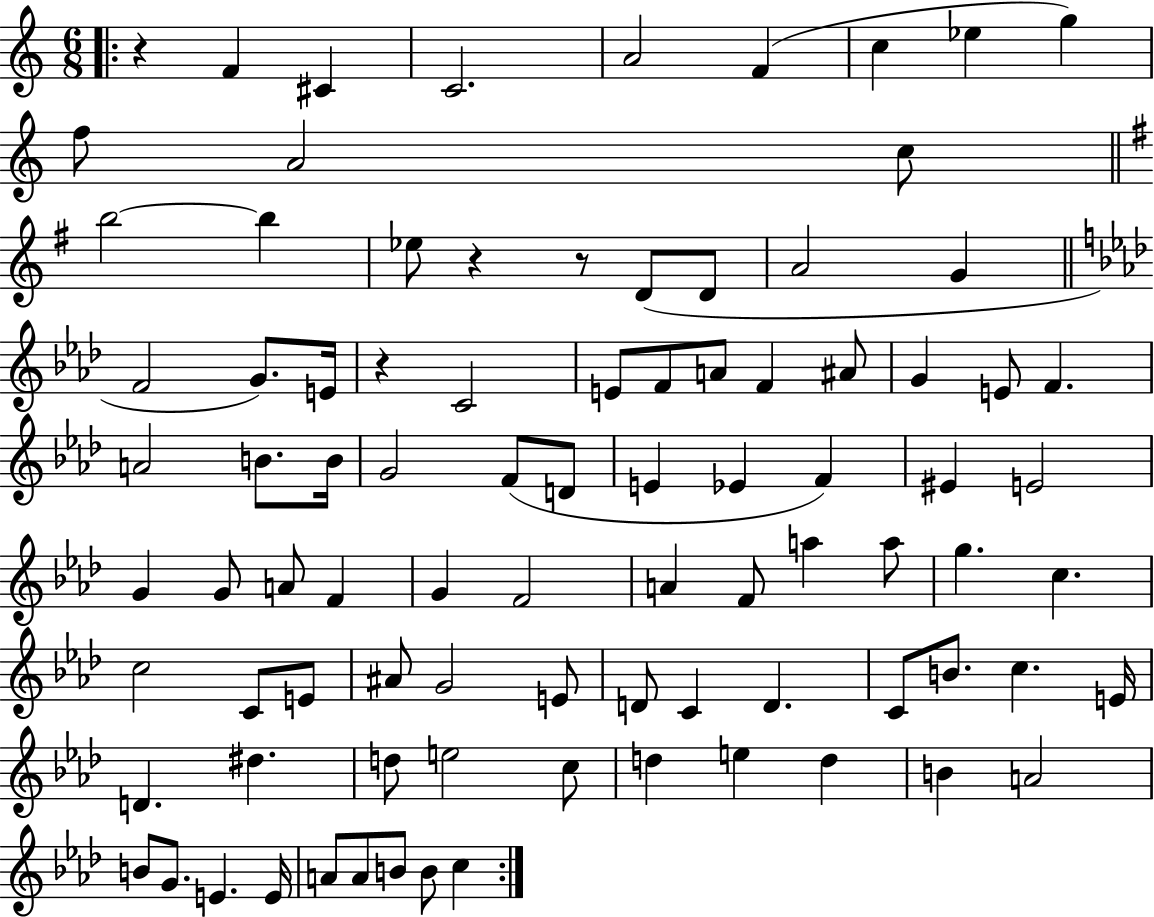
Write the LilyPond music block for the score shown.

{
  \clef treble
  \numericTimeSignature
  \time 6/8
  \key c \major
  \repeat volta 2 { \bar ".|:" r4 f'4 cis'4 | c'2. | a'2 f'4( | c''4 ees''4 g''4) | \break f''8 a'2 c''8 | \bar "||" \break \key e \minor b''2~ b''4 | ees''8 r4 r8 d'8( d'8 | a'2 g'4 | \bar "||" \break \key aes \major f'2 g'8.) e'16 | r4 c'2 | e'8 f'8 a'8 f'4 ais'8 | g'4 e'8 f'4. | \break a'2 b'8. b'16 | g'2 f'8( d'8 | e'4 ees'4 f'4) | eis'4 e'2 | \break g'4 g'8 a'8 f'4 | g'4 f'2 | a'4 f'8 a''4 a''8 | g''4. c''4. | \break c''2 c'8 e'8 | ais'8 g'2 e'8 | d'8 c'4 d'4. | c'8 b'8. c''4. e'16 | \break d'4. dis''4. | d''8 e''2 c''8 | d''4 e''4 d''4 | b'4 a'2 | \break b'8 g'8. e'4. e'16 | a'8 a'8 b'8 b'8 c''4 | }
}